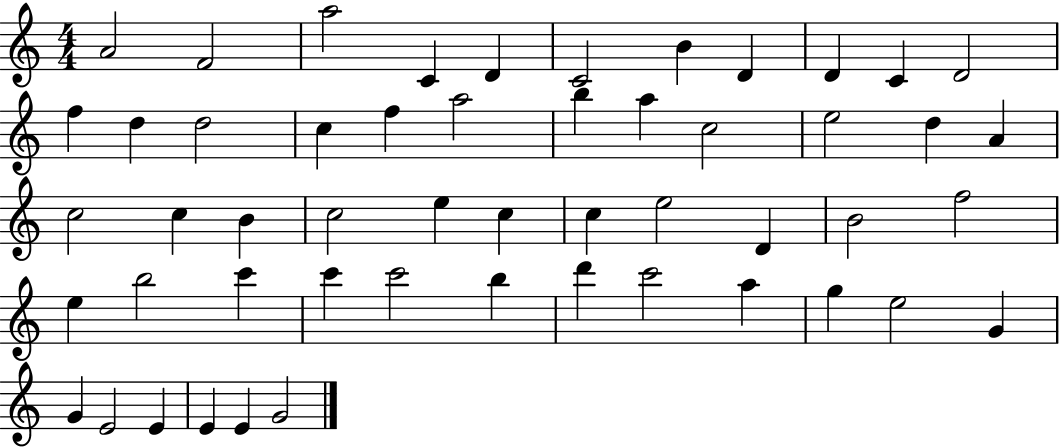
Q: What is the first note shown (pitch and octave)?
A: A4